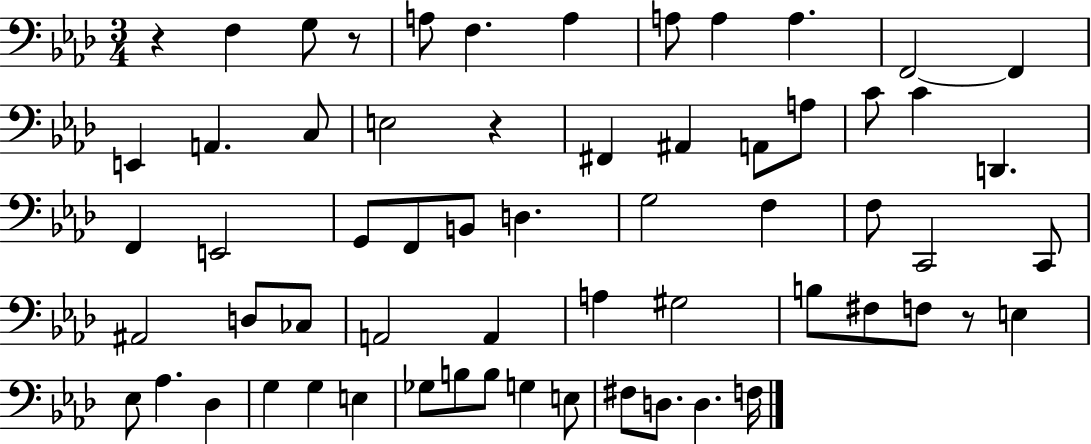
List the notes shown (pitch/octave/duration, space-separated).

R/q F3/q G3/e R/e A3/e F3/q. A3/q A3/e A3/q A3/q. F2/h F2/q E2/q A2/q. C3/e E3/h R/q F#2/q A#2/q A2/e A3/e C4/e C4/q D2/q. F2/q E2/h G2/e F2/e B2/e D3/q. G3/h F3/q F3/e C2/h C2/e A#2/h D3/e Cb3/e A2/h A2/q A3/q G#3/h B3/e F#3/e F3/e R/e E3/q Eb3/e Ab3/q. Db3/q G3/q G3/q E3/q Gb3/e B3/e B3/e G3/q E3/e F#3/e D3/e. D3/q. F3/s